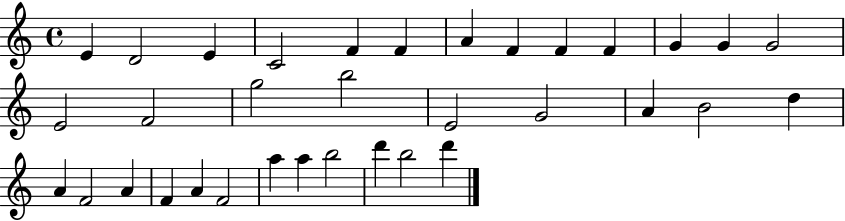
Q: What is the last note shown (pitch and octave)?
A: D6